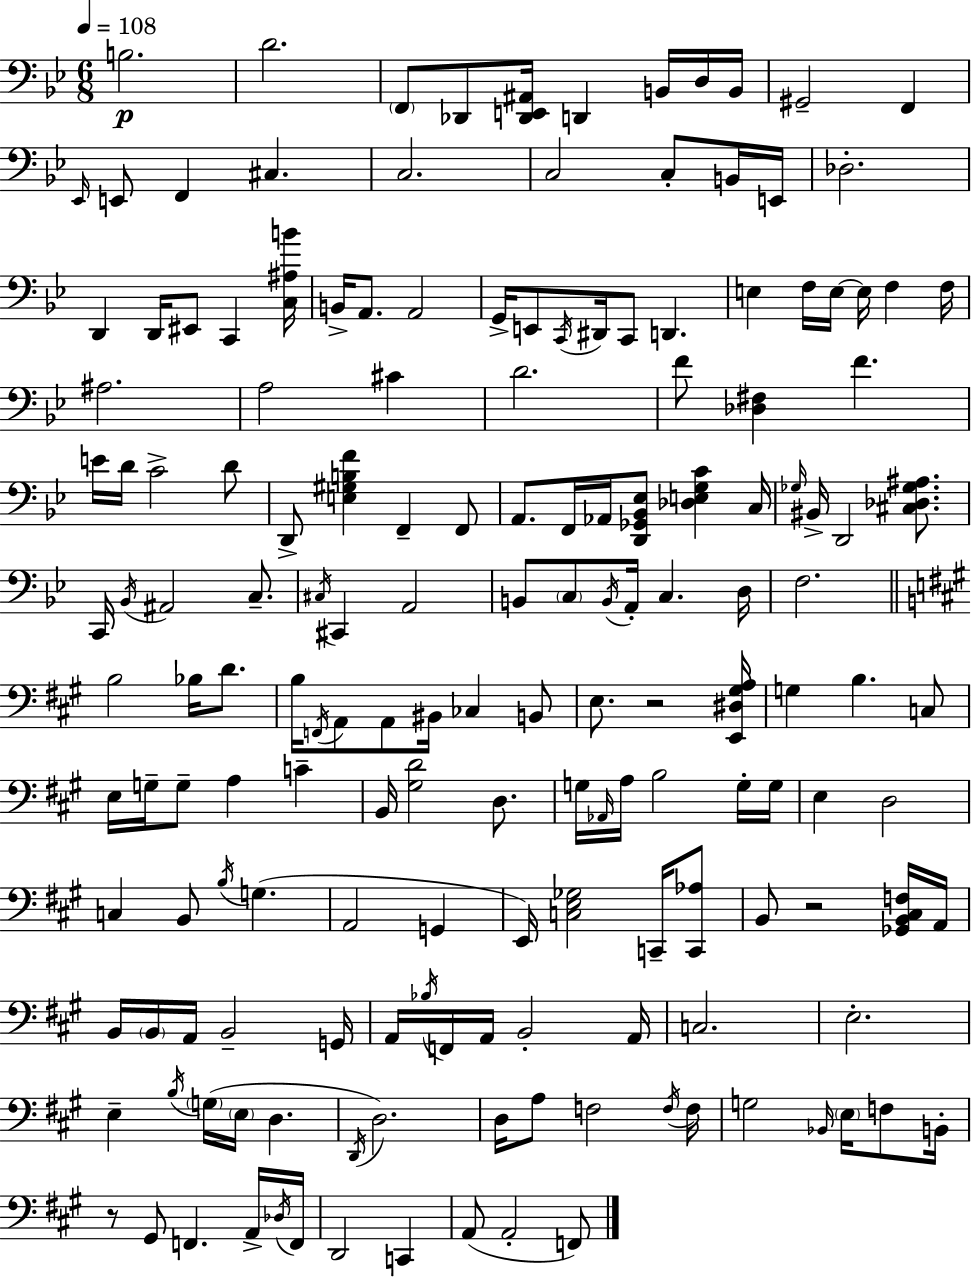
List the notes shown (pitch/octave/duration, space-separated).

B3/h. D4/h. F2/e Db2/e [Db2,E2,A#2]/s D2/q B2/s D3/s B2/s G#2/h F2/q {Eb2/s} E2/e F2/q C#3/q. C3/h. C3/h C3/e B2/s E2/s Db3/h. D2/q D2/s E#2/e C2/q [C3,A#3,B4]/s B2/s A2/e. A2/h G2/s E2/e {C2/s} D#2/s C2/e D2/q. E3/q F3/s E3/s E3/s F3/q F3/s A#3/h. A3/h C#4/q D4/h. F4/e [Db3,F#3]/q F4/q. E4/s D4/s C4/h D4/e D2/e [E3,G#3,B3,F4]/q F2/q F2/e A2/e. F2/s Ab2/s [D2,Gb2,Bb2,Eb3]/e [Db3,E3,G3,C4]/q C3/s {Gb3/s} B#2/s D2/h [C#3,Db3,Gb3,A#3]/e. C2/s {Bb2/s} A#2/h C3/e. {C#3/s} C#2/q A2/h B2/e C3/e {B2/s} A2/s C3/q. D3/s F3/h. B3/h Bb3/s D4/e. B3/s {F2/s} A2/e A2/e B#2/s Cb3/q B2/e E3/e. R/h [E2,D#3,G#3,A3]/s G3/q B3/q. C3/e E3/s G3/s G3/e A3/q C4/q B2/s [G#3,D4]/h D3/e. G3/s {Ab2/s} A3/s B3/h G3/s G3/s E3/q D3/h C3/q B2/e {B3/s} G3/q. A2/h G2/q E2/s [C3,E3,Gb3]/h C2/s [C2,Ab3]/e B2/e R/h [Gb2,B2,C#3,F3]/s A2/s B2/s B2/s A2/s B2/h G2/s A2/s {Bb3/s} F2/s A2/s B2/h A2/s C3/h. E3/h. E3/q {B3/s} G3/s E3/s D3/q. {D2/s} D3/h. D3/s A3/e F3/h {F3/s} F3/s G3/h {Bb2/s} E3/s F3/e B2/s R/e G#2/e F2/q. A2/s {Db3/s} F2/s D2/h C2/q A2/e A2/h F2/e